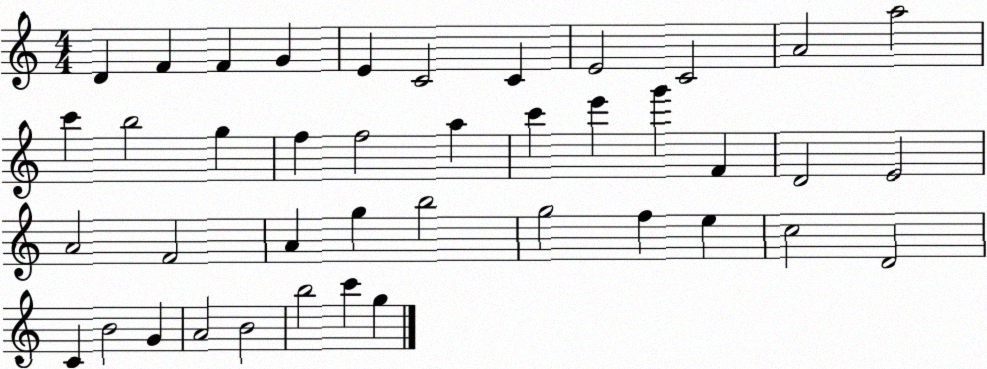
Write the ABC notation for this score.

X:1
T:
M:4/4
L:1/8
K:C
D2 F2 F2 G2 | E2 C4 C2 | E4 C4 | A4 a4 |
c'2 b4 g2 | f2 f4 a2 | c'2 e'2 g'2 F2 | D4 E4 |
A4 F4 | A2 g2 b4 | g4 f2 e2 | c4 D4 |
C2 B4 G2 | A4 B4 | b4 c'2 g2 |]